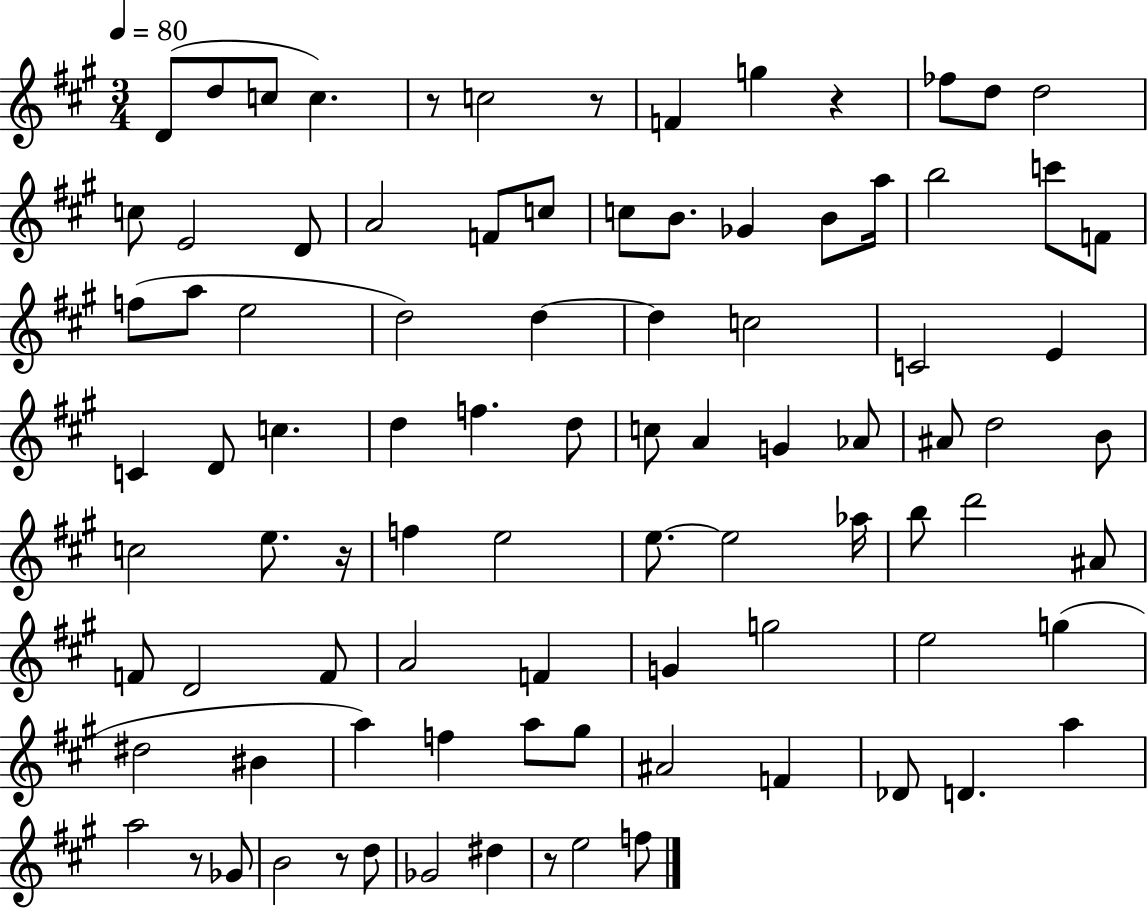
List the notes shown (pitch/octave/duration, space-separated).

D4/e D5/e C5/e C5/q. R/e C5/h R/e F4/q G5/q R/q Fb5/e D5/e D5/h C5/e E4/h D4/e A4/h F4/e C5/e C5/e B4/e. Gb4/q B4/e A5/s B5/h C6/e F4/e F5/e A5/e E5/h D5/h D5/q D5/q C5/h C4/h E4/q C4/q D4/e C5/q. D5/q F5/q. D5/e C5/e A4/q G4/q Ab4/e A#4/e D5/h B4/e C5/h E5/e. R/s F5/q E5/h E5/e. E5/h Ab5/s B5/e D6/h A#4/e F4/e D4/h F4/e A4/h F4/q G4/q G5/h E5/h G5/q D#5/h B#4/q A5/q F5/q A5/e G#5/e A#4/h F4/q Db4/e D4/q. A5/q A5/h R/e Gb4/e B4/h R/e D5/e Gb4/h D#5/q R/e E5/h F5/e